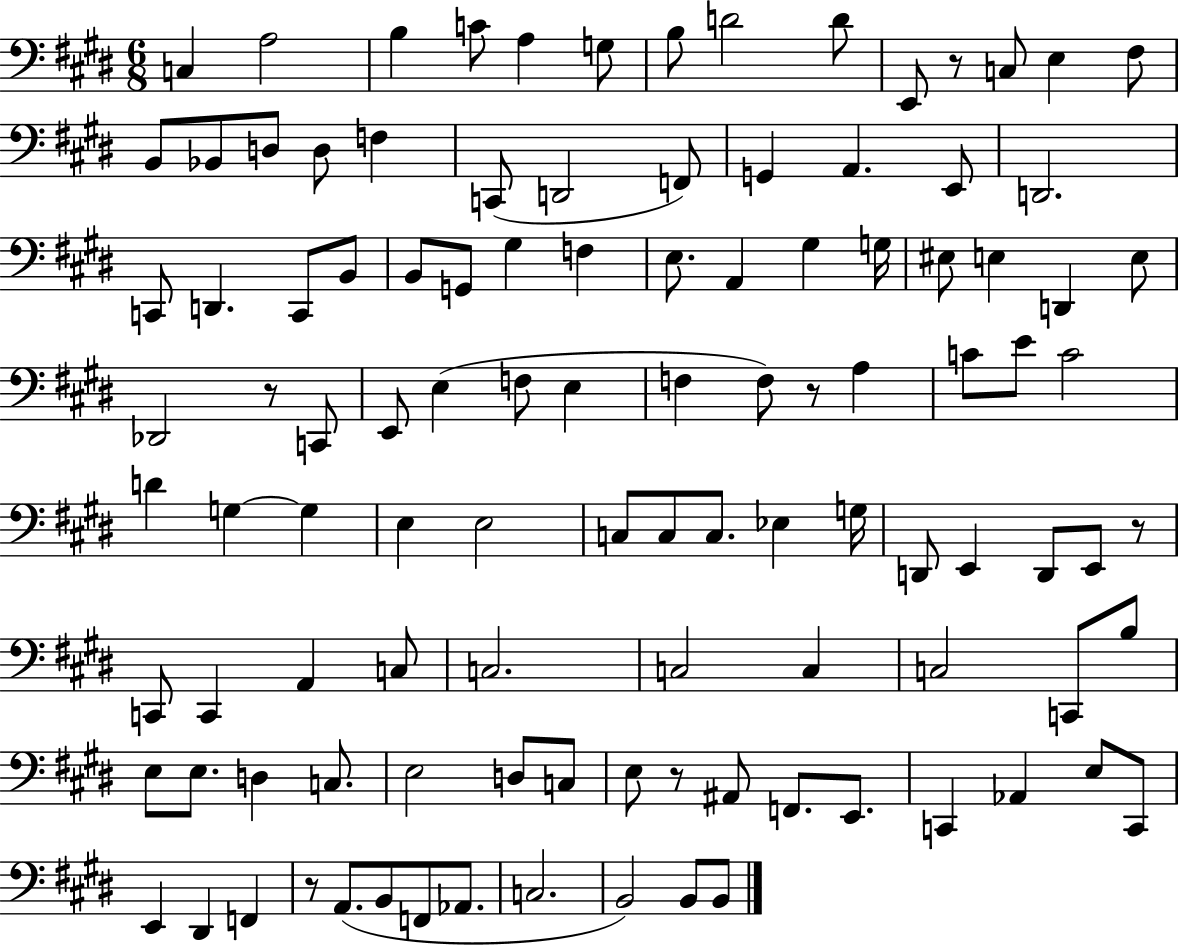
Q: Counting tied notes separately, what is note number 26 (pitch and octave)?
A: C2